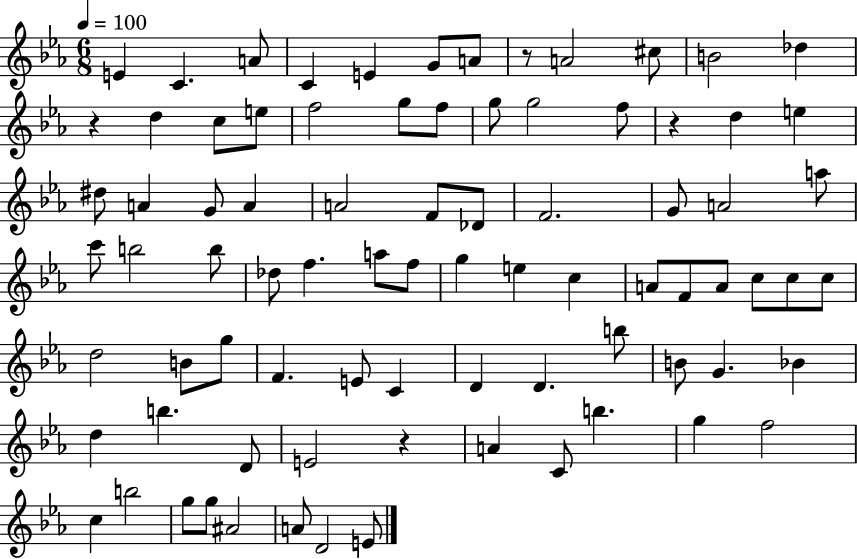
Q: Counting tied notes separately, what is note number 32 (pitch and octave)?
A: A4